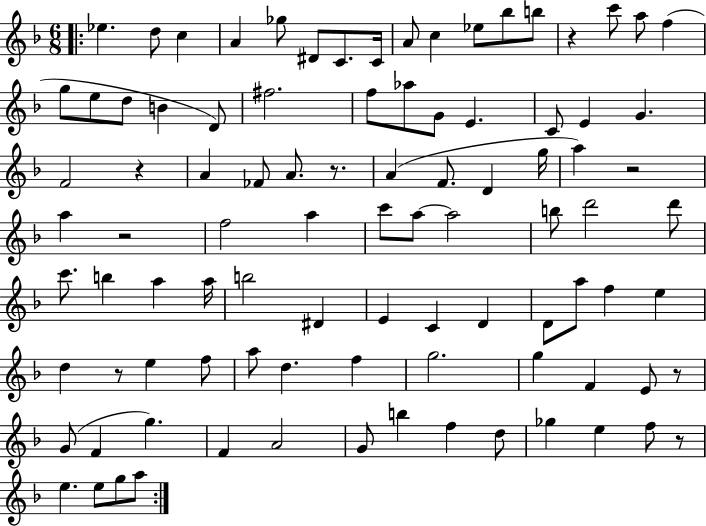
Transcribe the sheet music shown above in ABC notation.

X:1
T:
M:6/8
L:1/8
K:F
|: _e3 d c2 | A2 _g ^D C3/2 C/2 | A c2 _e b =b | z2 c' a (f2 |
g e d =B2 D) | ^f6 | f _a G E3 | C E2 G3 |
F4 z2 | A2 _F A3/2 z3/2 | (A2 F3/2 D2 g/2 | a2) z4 |
a2 z4 | f4 a2 | c' a- a4 | =b d'4 d' |
c'3/2 =b2 a2 a/2 | =b4 ^D2 | E2 C2 D2 | D a f2 e2 |
d2 z e2 f | a d3 f2 | g6 | g2 F2 E z |
(G F2 g3) | F2 A4 | G =b2 f2 d | _g2 e2 f z |
e3 e g a :|